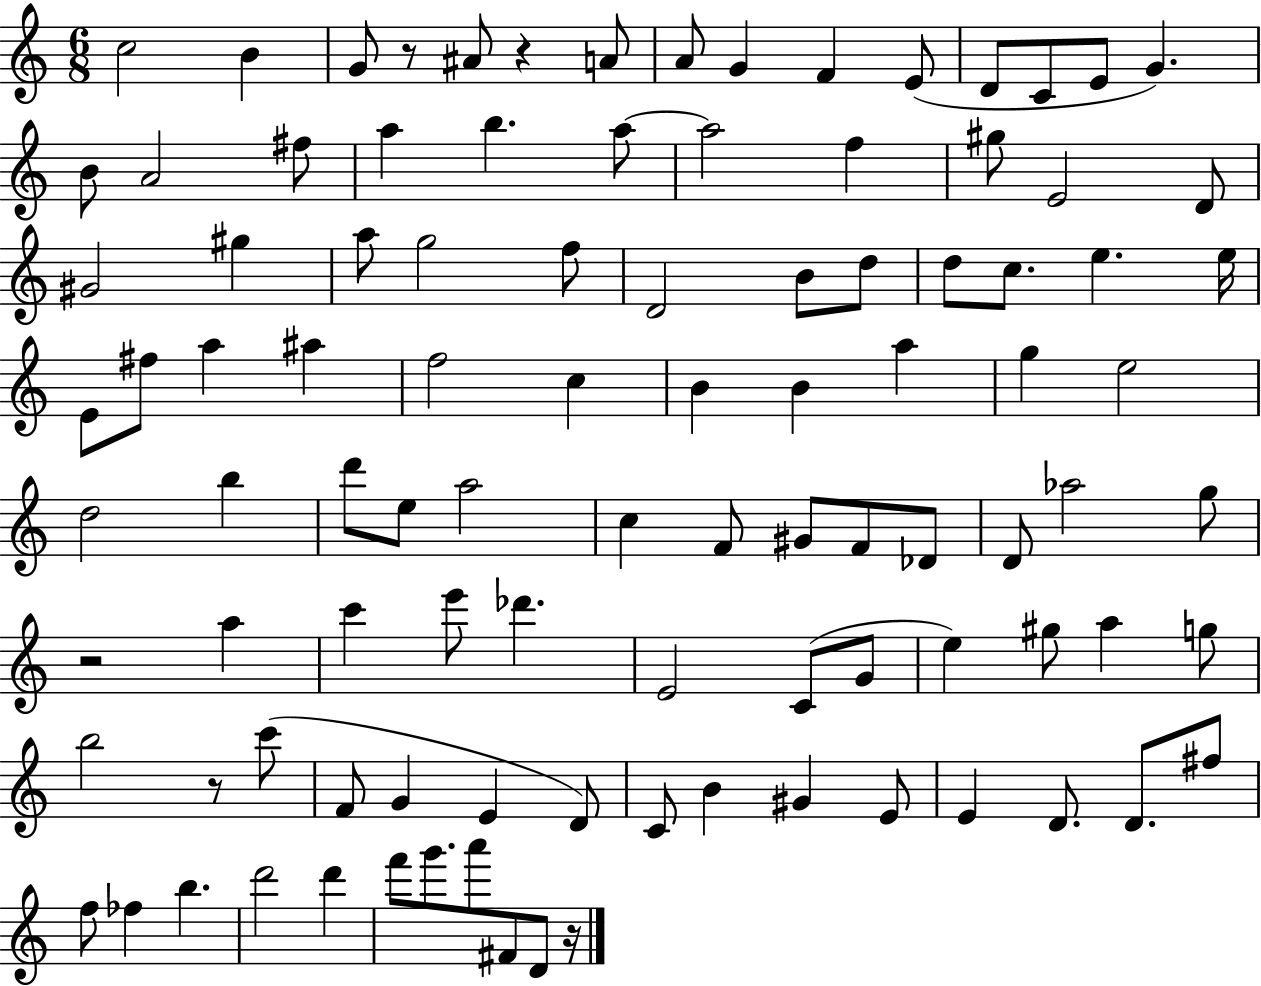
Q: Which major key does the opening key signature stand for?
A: C major